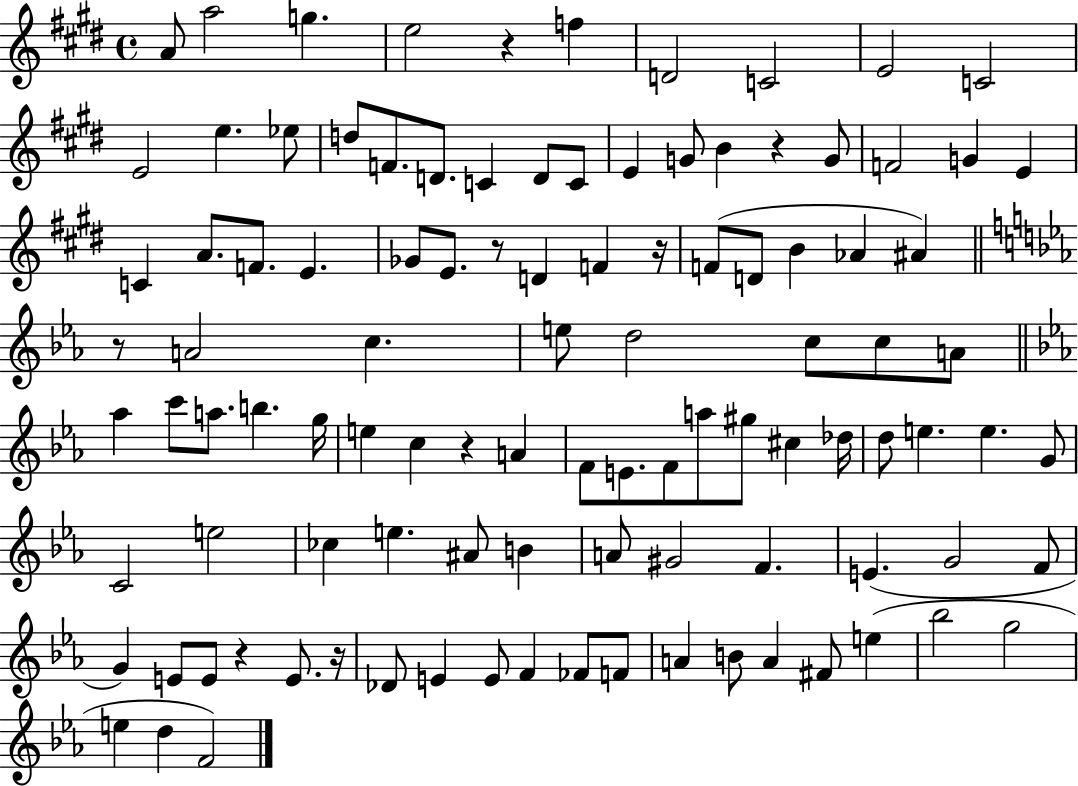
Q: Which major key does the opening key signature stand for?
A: E major